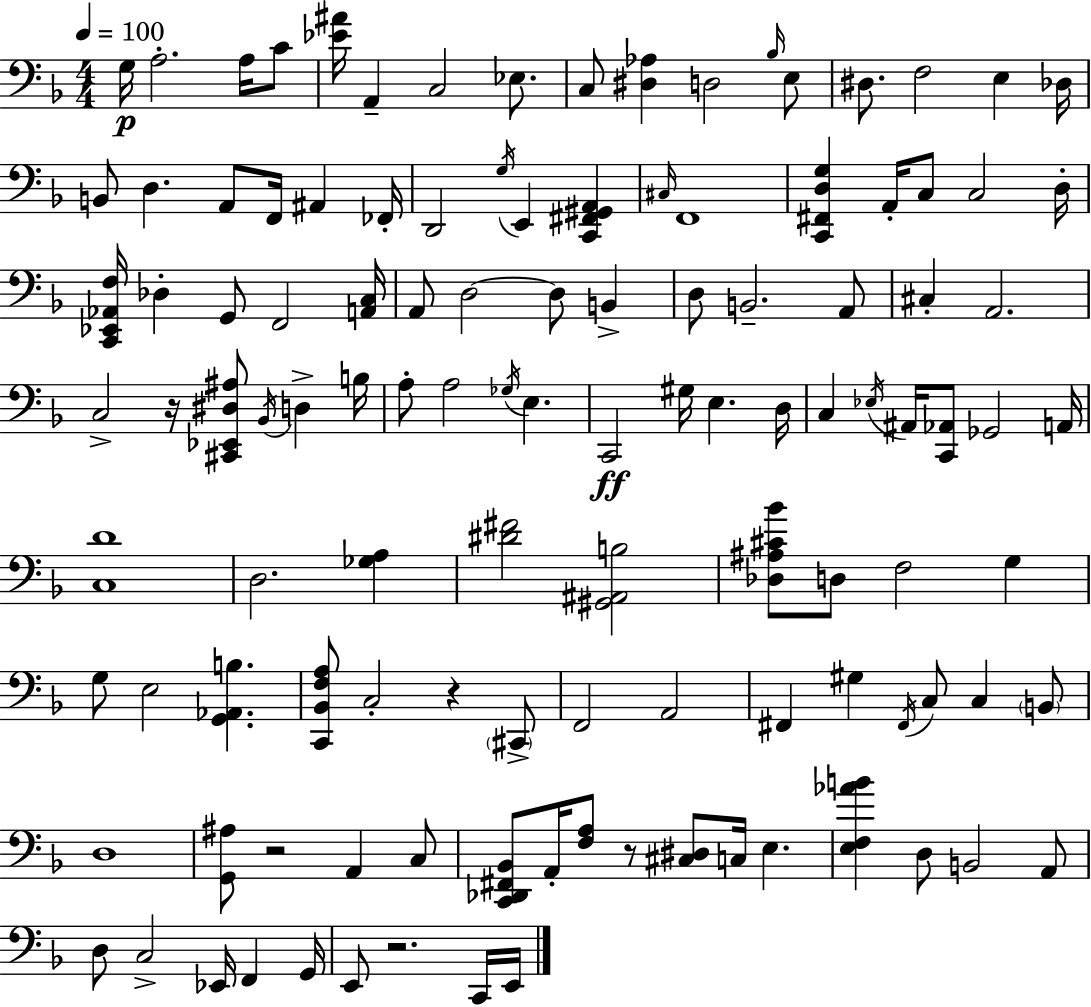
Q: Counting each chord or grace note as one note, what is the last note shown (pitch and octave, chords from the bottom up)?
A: E2